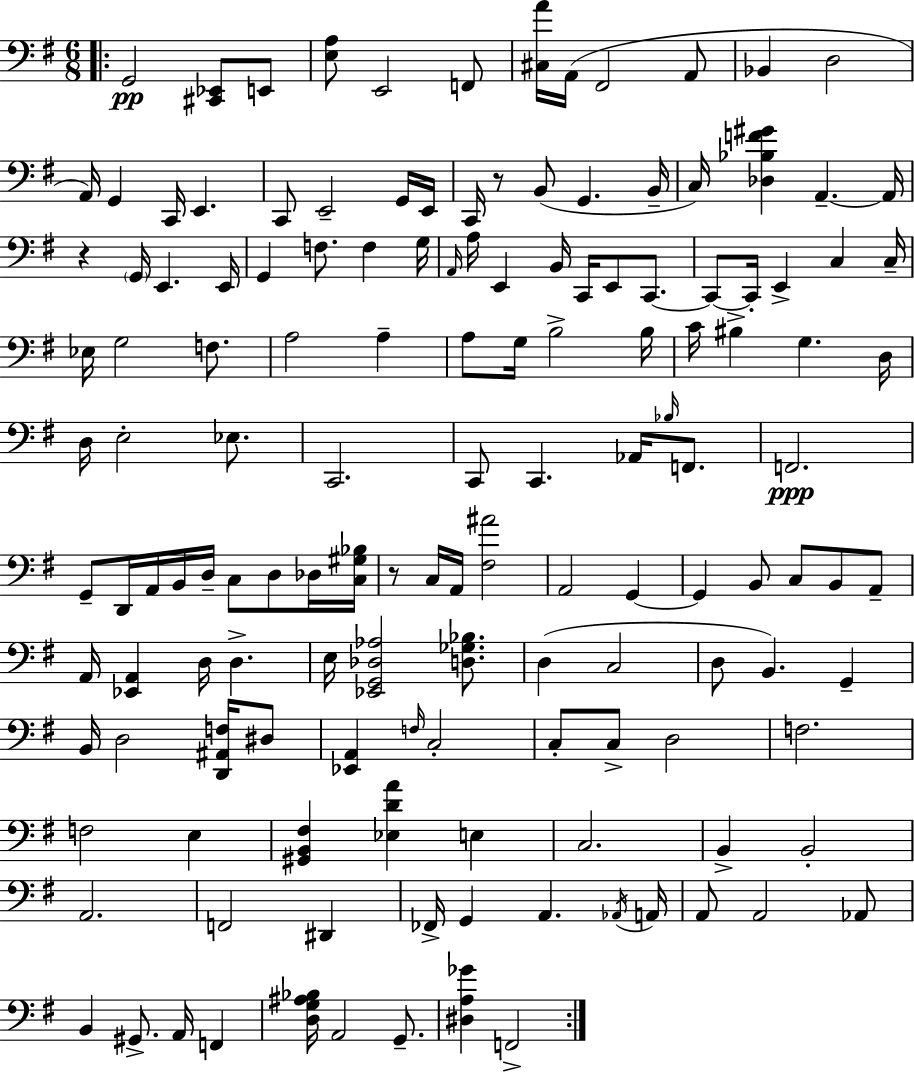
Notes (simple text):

G2/h [C#2,Eb2]/e E2/e [E3,A3]/e E2/h F2/e [C#3,A4]/s A2/s F#2/h A2/e Bb2/q D3/h A2/s G2/q C2/s E2/q. C2/e E2/h G2/s E2/s C2/s R/e B2/e G2/q. B2/s C3/s [Db3,Bb3,F4,G#4]/q A2/q. A2/s R/q G2/s E2/q. E2/s G2/q F3/e. F3/q G3/s {A2/s} A3/s E2/q B2/s C2/s E2/e C2/e. C2/e C2/s E2/q C3/q C3/s Eb3/s G3/h F3/e. A3/h A3/q A3/e G3/s B3/h B3/s C4/s B#3/q G3/q. D3/s D3/s E3/h Eb3/e. C2/h. C2/e C2/q. Ab2/s {Bb3/s} F2/e. F2/h. G2/e D2/s A2/s B2/s D3/s C3/e D3/e Db3/s [C3,G#3,Bb3]/s R/e C3/s A2/s [F#3,A#4]/h A2/h G2/q G2/q B2/e C3/e B2/e A2/e A2/s [Eb2,A2]/q D3/s D3/q. E3/s [Eb2,G2,Db3,Ab3]/h [D3,Gb3,Bb3]/e. D3/q C3/h D3/e B2/q. G2/q B2/s D3/h [D2,A#2,F3]/s D#3/e [Eb2,A2]/q {F3/s} C3/h C3/e C3/e D3/h F3/h. F3/h E3/q [G#2,B2,F#3]/q [Eb3,D4,A4]/q E3/q C3/h. B2/q B2/h A2/h. F2/h D#2/q Fb2/s G2/q A2/q. {Ab2/s} A2/s A2/e A2/h Ab2/e B2/q G#2/e. A2/s F2/q [D3,G3,A#3,Bb3]/s A2/h G2/e. [D#3,A3,Gb4]/q F2/h